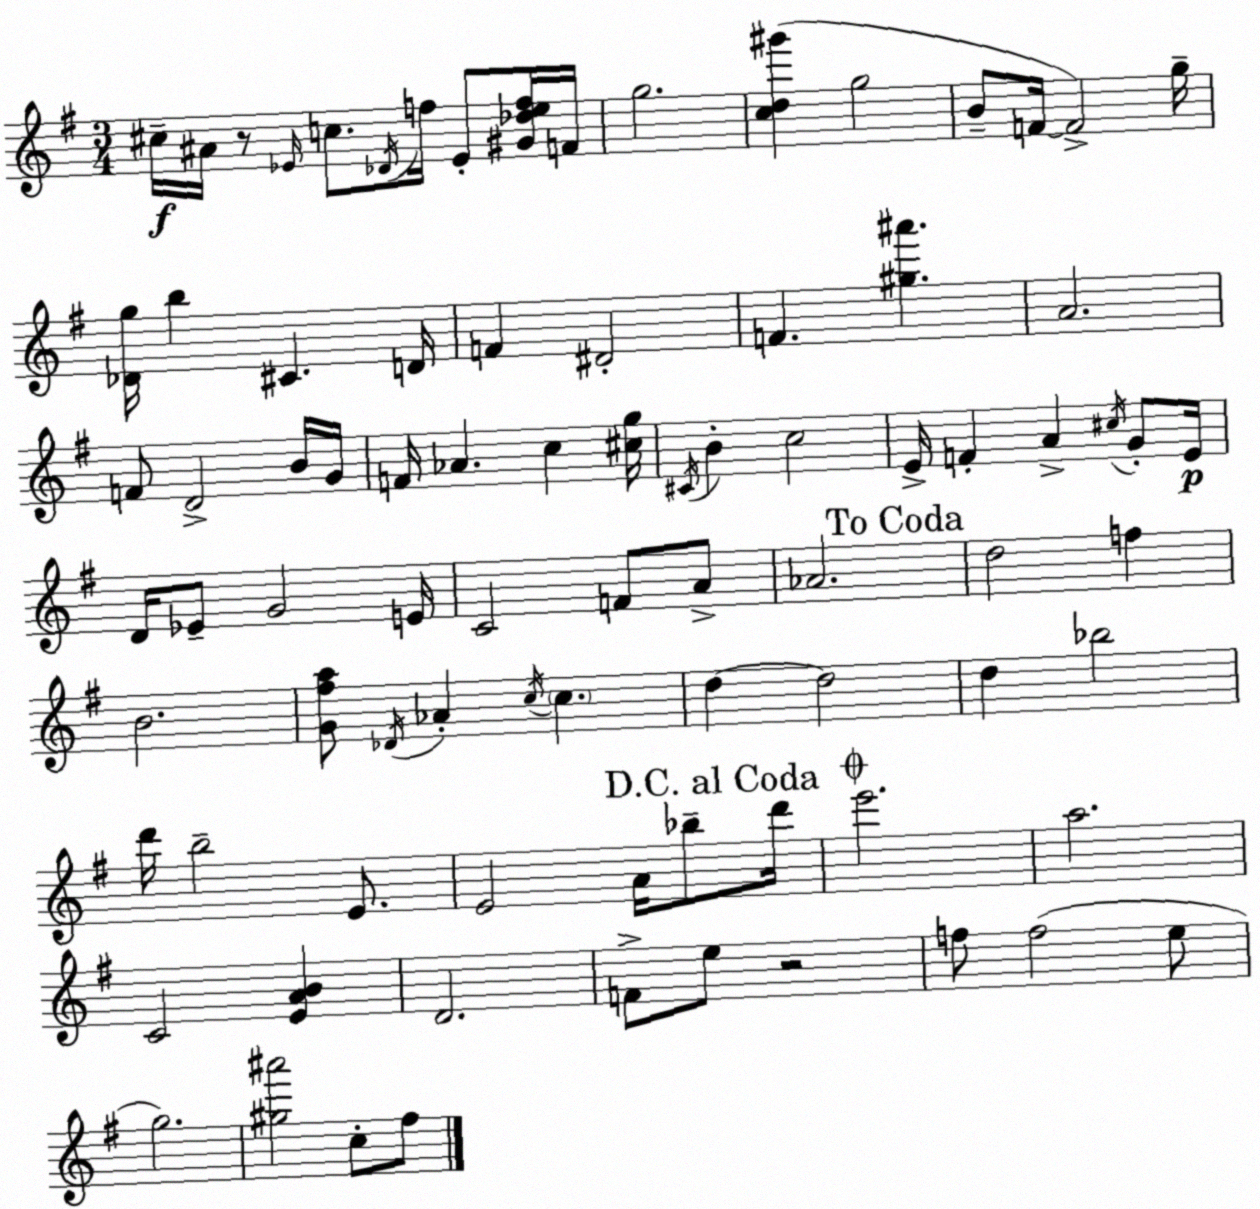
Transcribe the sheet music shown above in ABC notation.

X:1
T:
M:3/4
L:1/8
K:Em
!f!!tenuto!^c/2 ^A/2 z {_E/2} =c3/2 {/_D/2} =f/2 ._E [^G_d=e=f]/2 =F/2 | g6 | ([cd^g']2 =g4 | !tenuto!B =F/2- !accent!=F4) !tenuto!g/2 |
[_Dg]/2 b2 ^C3 =D/2 | =F2 .^D4 | =F3 [^g^a']3 | A6 |
=F !accent!D4 B/2 G/2 | =F/2 _A3 c2 [^cg]/2 | {/^C/2} .B2 =c4 | !accent!E/2 .=F2 !accent!A2 {/^c/2} .G !p!E/2 |
D/2 !tenuto!_E G4 =E/2 | C4 =F !accent!A | _A6 "^To Coda"| d4 =f2 |
B6 | [Gfa] {/_D/2} ._A2 {/c/2} c3 | d2- d4 | d2 _b4 |
d'/2 !tenuto!b4 E3/2 | E4 A/2 !tenuto!_b d'/2 "^D.C. al Coda"| !coda!e'6 | a6 |
C4 [EAB]2 | D6 | !accent!=F e z4 | =f (=f4 e |
g6) | [^g^a']4 .c f |]